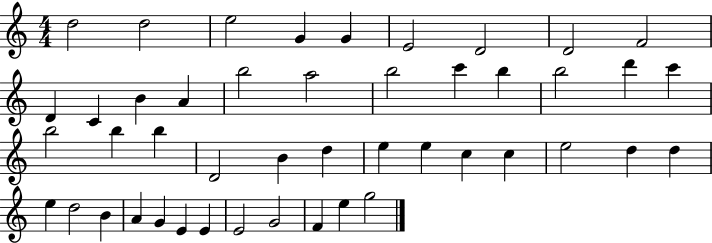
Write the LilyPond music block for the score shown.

{
  \clef treble
  \numericTimeSignature
  \time 4/4
  \key c \major
  d''2 d''2 | e''2 g'4 g'4 | e'2 d'2 | d'2 f'2 | \break d'4 c'4 b'4 a'4 | b''2 a''2 | b''2 c'''4 b''4 | b''2 d'''4 c'''4 | \break b''2 b''4 b''4 | d'2 b'4 d''4 | e''4 e''4 c''4 c''4 | e''2 d''4 d''4 | \break e''4 d''2 b'4 | a'4 g'4 e'4 e'4 | e'2 g'2 | f'4 e''4 g''2 | \break \bar "|."
}